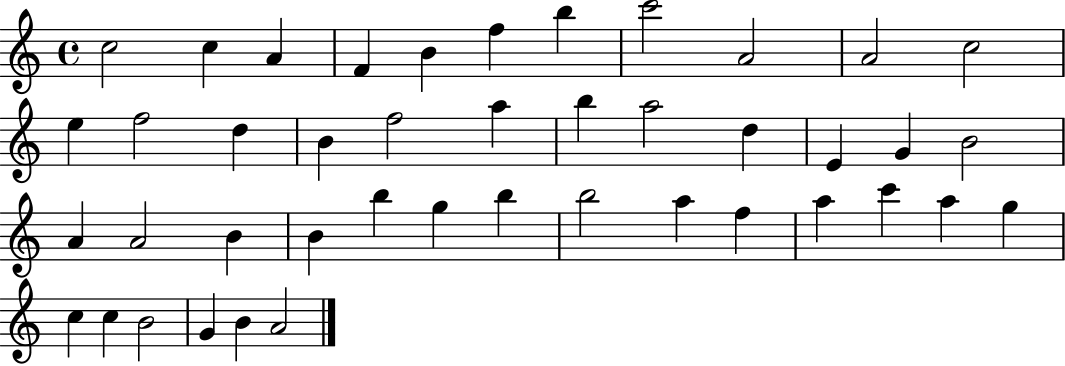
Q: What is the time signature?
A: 4/4